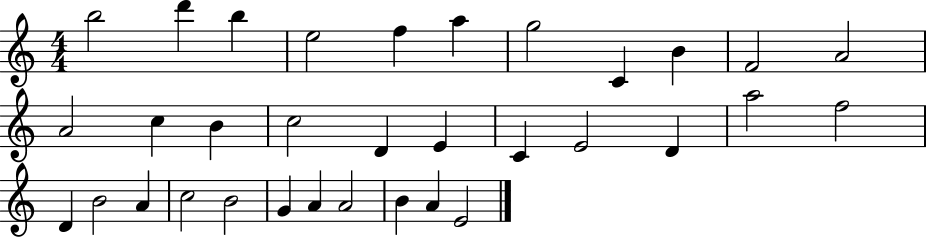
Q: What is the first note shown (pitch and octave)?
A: B5